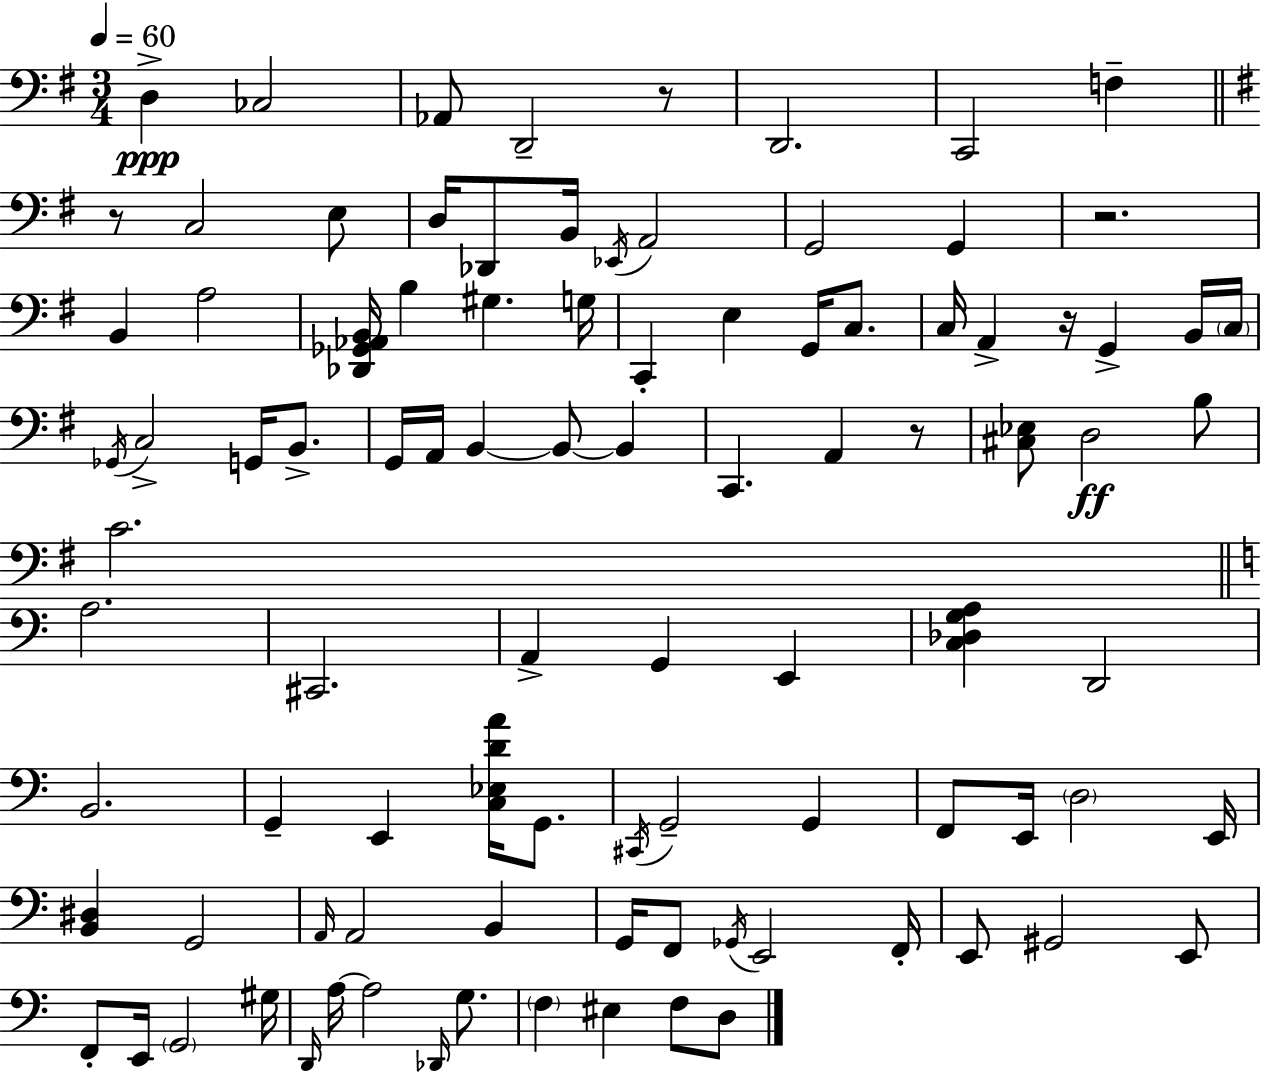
{
  \clef bass
  \numericTimeSignature
  \time 3/4
  \key e \minor
  \tempo 4 = 60
  d4->\ppp ces2 | aes,8 d,2-- r8 | d,2. | c,2 f4-- | \break \bar "||" \break \key e \minor r8 c2 e8 | d16 des,8 b,16 \acciaccatura { ees,16 } a,2 | g,2 g,4 | r2. | \break b,4 a2 | <des, ges, aes, b,>16 b4 gis4. g16 | c,4-. e4 g,16 c8. | c16 a,4-> r16 g,4-> b,16 \parenthesize c16 | \break \acciaccatura { ges,16 } c2-> g,16 b,8.-> | g,16 a,16 b,4~ b,8~ b,4 | c,4. a,4 r8 | <cis ees>8 d2\ff b8 | \break c'2. | \bar "||" \break \key c \major a2. | cis,2. | a,4-> g,4 e,4 | <c des g a>4 d,2 | \break b,2. | g,4-- e,4 <c ees d' a'>16 g,8. | \acciaccatura { cis,16 } g,2-- g,4 | f,8 e,16 \parenthesize d2 e,16 | \break <b, dis>4 g,2 | \grace { a,16 } a,2 b,4 | g,16 f,8 \acciaccatura { ges,16 } e,2 f,16-. | e,8 gis,2 e,8 | \break f,8-. e,16 \parenthesize g,2 gis16 | \grace { d,16 } a16~ a2 \grace { des,16 } g8. | \parenthesize f4 eis4 f8 d8 | \bar "|."
}